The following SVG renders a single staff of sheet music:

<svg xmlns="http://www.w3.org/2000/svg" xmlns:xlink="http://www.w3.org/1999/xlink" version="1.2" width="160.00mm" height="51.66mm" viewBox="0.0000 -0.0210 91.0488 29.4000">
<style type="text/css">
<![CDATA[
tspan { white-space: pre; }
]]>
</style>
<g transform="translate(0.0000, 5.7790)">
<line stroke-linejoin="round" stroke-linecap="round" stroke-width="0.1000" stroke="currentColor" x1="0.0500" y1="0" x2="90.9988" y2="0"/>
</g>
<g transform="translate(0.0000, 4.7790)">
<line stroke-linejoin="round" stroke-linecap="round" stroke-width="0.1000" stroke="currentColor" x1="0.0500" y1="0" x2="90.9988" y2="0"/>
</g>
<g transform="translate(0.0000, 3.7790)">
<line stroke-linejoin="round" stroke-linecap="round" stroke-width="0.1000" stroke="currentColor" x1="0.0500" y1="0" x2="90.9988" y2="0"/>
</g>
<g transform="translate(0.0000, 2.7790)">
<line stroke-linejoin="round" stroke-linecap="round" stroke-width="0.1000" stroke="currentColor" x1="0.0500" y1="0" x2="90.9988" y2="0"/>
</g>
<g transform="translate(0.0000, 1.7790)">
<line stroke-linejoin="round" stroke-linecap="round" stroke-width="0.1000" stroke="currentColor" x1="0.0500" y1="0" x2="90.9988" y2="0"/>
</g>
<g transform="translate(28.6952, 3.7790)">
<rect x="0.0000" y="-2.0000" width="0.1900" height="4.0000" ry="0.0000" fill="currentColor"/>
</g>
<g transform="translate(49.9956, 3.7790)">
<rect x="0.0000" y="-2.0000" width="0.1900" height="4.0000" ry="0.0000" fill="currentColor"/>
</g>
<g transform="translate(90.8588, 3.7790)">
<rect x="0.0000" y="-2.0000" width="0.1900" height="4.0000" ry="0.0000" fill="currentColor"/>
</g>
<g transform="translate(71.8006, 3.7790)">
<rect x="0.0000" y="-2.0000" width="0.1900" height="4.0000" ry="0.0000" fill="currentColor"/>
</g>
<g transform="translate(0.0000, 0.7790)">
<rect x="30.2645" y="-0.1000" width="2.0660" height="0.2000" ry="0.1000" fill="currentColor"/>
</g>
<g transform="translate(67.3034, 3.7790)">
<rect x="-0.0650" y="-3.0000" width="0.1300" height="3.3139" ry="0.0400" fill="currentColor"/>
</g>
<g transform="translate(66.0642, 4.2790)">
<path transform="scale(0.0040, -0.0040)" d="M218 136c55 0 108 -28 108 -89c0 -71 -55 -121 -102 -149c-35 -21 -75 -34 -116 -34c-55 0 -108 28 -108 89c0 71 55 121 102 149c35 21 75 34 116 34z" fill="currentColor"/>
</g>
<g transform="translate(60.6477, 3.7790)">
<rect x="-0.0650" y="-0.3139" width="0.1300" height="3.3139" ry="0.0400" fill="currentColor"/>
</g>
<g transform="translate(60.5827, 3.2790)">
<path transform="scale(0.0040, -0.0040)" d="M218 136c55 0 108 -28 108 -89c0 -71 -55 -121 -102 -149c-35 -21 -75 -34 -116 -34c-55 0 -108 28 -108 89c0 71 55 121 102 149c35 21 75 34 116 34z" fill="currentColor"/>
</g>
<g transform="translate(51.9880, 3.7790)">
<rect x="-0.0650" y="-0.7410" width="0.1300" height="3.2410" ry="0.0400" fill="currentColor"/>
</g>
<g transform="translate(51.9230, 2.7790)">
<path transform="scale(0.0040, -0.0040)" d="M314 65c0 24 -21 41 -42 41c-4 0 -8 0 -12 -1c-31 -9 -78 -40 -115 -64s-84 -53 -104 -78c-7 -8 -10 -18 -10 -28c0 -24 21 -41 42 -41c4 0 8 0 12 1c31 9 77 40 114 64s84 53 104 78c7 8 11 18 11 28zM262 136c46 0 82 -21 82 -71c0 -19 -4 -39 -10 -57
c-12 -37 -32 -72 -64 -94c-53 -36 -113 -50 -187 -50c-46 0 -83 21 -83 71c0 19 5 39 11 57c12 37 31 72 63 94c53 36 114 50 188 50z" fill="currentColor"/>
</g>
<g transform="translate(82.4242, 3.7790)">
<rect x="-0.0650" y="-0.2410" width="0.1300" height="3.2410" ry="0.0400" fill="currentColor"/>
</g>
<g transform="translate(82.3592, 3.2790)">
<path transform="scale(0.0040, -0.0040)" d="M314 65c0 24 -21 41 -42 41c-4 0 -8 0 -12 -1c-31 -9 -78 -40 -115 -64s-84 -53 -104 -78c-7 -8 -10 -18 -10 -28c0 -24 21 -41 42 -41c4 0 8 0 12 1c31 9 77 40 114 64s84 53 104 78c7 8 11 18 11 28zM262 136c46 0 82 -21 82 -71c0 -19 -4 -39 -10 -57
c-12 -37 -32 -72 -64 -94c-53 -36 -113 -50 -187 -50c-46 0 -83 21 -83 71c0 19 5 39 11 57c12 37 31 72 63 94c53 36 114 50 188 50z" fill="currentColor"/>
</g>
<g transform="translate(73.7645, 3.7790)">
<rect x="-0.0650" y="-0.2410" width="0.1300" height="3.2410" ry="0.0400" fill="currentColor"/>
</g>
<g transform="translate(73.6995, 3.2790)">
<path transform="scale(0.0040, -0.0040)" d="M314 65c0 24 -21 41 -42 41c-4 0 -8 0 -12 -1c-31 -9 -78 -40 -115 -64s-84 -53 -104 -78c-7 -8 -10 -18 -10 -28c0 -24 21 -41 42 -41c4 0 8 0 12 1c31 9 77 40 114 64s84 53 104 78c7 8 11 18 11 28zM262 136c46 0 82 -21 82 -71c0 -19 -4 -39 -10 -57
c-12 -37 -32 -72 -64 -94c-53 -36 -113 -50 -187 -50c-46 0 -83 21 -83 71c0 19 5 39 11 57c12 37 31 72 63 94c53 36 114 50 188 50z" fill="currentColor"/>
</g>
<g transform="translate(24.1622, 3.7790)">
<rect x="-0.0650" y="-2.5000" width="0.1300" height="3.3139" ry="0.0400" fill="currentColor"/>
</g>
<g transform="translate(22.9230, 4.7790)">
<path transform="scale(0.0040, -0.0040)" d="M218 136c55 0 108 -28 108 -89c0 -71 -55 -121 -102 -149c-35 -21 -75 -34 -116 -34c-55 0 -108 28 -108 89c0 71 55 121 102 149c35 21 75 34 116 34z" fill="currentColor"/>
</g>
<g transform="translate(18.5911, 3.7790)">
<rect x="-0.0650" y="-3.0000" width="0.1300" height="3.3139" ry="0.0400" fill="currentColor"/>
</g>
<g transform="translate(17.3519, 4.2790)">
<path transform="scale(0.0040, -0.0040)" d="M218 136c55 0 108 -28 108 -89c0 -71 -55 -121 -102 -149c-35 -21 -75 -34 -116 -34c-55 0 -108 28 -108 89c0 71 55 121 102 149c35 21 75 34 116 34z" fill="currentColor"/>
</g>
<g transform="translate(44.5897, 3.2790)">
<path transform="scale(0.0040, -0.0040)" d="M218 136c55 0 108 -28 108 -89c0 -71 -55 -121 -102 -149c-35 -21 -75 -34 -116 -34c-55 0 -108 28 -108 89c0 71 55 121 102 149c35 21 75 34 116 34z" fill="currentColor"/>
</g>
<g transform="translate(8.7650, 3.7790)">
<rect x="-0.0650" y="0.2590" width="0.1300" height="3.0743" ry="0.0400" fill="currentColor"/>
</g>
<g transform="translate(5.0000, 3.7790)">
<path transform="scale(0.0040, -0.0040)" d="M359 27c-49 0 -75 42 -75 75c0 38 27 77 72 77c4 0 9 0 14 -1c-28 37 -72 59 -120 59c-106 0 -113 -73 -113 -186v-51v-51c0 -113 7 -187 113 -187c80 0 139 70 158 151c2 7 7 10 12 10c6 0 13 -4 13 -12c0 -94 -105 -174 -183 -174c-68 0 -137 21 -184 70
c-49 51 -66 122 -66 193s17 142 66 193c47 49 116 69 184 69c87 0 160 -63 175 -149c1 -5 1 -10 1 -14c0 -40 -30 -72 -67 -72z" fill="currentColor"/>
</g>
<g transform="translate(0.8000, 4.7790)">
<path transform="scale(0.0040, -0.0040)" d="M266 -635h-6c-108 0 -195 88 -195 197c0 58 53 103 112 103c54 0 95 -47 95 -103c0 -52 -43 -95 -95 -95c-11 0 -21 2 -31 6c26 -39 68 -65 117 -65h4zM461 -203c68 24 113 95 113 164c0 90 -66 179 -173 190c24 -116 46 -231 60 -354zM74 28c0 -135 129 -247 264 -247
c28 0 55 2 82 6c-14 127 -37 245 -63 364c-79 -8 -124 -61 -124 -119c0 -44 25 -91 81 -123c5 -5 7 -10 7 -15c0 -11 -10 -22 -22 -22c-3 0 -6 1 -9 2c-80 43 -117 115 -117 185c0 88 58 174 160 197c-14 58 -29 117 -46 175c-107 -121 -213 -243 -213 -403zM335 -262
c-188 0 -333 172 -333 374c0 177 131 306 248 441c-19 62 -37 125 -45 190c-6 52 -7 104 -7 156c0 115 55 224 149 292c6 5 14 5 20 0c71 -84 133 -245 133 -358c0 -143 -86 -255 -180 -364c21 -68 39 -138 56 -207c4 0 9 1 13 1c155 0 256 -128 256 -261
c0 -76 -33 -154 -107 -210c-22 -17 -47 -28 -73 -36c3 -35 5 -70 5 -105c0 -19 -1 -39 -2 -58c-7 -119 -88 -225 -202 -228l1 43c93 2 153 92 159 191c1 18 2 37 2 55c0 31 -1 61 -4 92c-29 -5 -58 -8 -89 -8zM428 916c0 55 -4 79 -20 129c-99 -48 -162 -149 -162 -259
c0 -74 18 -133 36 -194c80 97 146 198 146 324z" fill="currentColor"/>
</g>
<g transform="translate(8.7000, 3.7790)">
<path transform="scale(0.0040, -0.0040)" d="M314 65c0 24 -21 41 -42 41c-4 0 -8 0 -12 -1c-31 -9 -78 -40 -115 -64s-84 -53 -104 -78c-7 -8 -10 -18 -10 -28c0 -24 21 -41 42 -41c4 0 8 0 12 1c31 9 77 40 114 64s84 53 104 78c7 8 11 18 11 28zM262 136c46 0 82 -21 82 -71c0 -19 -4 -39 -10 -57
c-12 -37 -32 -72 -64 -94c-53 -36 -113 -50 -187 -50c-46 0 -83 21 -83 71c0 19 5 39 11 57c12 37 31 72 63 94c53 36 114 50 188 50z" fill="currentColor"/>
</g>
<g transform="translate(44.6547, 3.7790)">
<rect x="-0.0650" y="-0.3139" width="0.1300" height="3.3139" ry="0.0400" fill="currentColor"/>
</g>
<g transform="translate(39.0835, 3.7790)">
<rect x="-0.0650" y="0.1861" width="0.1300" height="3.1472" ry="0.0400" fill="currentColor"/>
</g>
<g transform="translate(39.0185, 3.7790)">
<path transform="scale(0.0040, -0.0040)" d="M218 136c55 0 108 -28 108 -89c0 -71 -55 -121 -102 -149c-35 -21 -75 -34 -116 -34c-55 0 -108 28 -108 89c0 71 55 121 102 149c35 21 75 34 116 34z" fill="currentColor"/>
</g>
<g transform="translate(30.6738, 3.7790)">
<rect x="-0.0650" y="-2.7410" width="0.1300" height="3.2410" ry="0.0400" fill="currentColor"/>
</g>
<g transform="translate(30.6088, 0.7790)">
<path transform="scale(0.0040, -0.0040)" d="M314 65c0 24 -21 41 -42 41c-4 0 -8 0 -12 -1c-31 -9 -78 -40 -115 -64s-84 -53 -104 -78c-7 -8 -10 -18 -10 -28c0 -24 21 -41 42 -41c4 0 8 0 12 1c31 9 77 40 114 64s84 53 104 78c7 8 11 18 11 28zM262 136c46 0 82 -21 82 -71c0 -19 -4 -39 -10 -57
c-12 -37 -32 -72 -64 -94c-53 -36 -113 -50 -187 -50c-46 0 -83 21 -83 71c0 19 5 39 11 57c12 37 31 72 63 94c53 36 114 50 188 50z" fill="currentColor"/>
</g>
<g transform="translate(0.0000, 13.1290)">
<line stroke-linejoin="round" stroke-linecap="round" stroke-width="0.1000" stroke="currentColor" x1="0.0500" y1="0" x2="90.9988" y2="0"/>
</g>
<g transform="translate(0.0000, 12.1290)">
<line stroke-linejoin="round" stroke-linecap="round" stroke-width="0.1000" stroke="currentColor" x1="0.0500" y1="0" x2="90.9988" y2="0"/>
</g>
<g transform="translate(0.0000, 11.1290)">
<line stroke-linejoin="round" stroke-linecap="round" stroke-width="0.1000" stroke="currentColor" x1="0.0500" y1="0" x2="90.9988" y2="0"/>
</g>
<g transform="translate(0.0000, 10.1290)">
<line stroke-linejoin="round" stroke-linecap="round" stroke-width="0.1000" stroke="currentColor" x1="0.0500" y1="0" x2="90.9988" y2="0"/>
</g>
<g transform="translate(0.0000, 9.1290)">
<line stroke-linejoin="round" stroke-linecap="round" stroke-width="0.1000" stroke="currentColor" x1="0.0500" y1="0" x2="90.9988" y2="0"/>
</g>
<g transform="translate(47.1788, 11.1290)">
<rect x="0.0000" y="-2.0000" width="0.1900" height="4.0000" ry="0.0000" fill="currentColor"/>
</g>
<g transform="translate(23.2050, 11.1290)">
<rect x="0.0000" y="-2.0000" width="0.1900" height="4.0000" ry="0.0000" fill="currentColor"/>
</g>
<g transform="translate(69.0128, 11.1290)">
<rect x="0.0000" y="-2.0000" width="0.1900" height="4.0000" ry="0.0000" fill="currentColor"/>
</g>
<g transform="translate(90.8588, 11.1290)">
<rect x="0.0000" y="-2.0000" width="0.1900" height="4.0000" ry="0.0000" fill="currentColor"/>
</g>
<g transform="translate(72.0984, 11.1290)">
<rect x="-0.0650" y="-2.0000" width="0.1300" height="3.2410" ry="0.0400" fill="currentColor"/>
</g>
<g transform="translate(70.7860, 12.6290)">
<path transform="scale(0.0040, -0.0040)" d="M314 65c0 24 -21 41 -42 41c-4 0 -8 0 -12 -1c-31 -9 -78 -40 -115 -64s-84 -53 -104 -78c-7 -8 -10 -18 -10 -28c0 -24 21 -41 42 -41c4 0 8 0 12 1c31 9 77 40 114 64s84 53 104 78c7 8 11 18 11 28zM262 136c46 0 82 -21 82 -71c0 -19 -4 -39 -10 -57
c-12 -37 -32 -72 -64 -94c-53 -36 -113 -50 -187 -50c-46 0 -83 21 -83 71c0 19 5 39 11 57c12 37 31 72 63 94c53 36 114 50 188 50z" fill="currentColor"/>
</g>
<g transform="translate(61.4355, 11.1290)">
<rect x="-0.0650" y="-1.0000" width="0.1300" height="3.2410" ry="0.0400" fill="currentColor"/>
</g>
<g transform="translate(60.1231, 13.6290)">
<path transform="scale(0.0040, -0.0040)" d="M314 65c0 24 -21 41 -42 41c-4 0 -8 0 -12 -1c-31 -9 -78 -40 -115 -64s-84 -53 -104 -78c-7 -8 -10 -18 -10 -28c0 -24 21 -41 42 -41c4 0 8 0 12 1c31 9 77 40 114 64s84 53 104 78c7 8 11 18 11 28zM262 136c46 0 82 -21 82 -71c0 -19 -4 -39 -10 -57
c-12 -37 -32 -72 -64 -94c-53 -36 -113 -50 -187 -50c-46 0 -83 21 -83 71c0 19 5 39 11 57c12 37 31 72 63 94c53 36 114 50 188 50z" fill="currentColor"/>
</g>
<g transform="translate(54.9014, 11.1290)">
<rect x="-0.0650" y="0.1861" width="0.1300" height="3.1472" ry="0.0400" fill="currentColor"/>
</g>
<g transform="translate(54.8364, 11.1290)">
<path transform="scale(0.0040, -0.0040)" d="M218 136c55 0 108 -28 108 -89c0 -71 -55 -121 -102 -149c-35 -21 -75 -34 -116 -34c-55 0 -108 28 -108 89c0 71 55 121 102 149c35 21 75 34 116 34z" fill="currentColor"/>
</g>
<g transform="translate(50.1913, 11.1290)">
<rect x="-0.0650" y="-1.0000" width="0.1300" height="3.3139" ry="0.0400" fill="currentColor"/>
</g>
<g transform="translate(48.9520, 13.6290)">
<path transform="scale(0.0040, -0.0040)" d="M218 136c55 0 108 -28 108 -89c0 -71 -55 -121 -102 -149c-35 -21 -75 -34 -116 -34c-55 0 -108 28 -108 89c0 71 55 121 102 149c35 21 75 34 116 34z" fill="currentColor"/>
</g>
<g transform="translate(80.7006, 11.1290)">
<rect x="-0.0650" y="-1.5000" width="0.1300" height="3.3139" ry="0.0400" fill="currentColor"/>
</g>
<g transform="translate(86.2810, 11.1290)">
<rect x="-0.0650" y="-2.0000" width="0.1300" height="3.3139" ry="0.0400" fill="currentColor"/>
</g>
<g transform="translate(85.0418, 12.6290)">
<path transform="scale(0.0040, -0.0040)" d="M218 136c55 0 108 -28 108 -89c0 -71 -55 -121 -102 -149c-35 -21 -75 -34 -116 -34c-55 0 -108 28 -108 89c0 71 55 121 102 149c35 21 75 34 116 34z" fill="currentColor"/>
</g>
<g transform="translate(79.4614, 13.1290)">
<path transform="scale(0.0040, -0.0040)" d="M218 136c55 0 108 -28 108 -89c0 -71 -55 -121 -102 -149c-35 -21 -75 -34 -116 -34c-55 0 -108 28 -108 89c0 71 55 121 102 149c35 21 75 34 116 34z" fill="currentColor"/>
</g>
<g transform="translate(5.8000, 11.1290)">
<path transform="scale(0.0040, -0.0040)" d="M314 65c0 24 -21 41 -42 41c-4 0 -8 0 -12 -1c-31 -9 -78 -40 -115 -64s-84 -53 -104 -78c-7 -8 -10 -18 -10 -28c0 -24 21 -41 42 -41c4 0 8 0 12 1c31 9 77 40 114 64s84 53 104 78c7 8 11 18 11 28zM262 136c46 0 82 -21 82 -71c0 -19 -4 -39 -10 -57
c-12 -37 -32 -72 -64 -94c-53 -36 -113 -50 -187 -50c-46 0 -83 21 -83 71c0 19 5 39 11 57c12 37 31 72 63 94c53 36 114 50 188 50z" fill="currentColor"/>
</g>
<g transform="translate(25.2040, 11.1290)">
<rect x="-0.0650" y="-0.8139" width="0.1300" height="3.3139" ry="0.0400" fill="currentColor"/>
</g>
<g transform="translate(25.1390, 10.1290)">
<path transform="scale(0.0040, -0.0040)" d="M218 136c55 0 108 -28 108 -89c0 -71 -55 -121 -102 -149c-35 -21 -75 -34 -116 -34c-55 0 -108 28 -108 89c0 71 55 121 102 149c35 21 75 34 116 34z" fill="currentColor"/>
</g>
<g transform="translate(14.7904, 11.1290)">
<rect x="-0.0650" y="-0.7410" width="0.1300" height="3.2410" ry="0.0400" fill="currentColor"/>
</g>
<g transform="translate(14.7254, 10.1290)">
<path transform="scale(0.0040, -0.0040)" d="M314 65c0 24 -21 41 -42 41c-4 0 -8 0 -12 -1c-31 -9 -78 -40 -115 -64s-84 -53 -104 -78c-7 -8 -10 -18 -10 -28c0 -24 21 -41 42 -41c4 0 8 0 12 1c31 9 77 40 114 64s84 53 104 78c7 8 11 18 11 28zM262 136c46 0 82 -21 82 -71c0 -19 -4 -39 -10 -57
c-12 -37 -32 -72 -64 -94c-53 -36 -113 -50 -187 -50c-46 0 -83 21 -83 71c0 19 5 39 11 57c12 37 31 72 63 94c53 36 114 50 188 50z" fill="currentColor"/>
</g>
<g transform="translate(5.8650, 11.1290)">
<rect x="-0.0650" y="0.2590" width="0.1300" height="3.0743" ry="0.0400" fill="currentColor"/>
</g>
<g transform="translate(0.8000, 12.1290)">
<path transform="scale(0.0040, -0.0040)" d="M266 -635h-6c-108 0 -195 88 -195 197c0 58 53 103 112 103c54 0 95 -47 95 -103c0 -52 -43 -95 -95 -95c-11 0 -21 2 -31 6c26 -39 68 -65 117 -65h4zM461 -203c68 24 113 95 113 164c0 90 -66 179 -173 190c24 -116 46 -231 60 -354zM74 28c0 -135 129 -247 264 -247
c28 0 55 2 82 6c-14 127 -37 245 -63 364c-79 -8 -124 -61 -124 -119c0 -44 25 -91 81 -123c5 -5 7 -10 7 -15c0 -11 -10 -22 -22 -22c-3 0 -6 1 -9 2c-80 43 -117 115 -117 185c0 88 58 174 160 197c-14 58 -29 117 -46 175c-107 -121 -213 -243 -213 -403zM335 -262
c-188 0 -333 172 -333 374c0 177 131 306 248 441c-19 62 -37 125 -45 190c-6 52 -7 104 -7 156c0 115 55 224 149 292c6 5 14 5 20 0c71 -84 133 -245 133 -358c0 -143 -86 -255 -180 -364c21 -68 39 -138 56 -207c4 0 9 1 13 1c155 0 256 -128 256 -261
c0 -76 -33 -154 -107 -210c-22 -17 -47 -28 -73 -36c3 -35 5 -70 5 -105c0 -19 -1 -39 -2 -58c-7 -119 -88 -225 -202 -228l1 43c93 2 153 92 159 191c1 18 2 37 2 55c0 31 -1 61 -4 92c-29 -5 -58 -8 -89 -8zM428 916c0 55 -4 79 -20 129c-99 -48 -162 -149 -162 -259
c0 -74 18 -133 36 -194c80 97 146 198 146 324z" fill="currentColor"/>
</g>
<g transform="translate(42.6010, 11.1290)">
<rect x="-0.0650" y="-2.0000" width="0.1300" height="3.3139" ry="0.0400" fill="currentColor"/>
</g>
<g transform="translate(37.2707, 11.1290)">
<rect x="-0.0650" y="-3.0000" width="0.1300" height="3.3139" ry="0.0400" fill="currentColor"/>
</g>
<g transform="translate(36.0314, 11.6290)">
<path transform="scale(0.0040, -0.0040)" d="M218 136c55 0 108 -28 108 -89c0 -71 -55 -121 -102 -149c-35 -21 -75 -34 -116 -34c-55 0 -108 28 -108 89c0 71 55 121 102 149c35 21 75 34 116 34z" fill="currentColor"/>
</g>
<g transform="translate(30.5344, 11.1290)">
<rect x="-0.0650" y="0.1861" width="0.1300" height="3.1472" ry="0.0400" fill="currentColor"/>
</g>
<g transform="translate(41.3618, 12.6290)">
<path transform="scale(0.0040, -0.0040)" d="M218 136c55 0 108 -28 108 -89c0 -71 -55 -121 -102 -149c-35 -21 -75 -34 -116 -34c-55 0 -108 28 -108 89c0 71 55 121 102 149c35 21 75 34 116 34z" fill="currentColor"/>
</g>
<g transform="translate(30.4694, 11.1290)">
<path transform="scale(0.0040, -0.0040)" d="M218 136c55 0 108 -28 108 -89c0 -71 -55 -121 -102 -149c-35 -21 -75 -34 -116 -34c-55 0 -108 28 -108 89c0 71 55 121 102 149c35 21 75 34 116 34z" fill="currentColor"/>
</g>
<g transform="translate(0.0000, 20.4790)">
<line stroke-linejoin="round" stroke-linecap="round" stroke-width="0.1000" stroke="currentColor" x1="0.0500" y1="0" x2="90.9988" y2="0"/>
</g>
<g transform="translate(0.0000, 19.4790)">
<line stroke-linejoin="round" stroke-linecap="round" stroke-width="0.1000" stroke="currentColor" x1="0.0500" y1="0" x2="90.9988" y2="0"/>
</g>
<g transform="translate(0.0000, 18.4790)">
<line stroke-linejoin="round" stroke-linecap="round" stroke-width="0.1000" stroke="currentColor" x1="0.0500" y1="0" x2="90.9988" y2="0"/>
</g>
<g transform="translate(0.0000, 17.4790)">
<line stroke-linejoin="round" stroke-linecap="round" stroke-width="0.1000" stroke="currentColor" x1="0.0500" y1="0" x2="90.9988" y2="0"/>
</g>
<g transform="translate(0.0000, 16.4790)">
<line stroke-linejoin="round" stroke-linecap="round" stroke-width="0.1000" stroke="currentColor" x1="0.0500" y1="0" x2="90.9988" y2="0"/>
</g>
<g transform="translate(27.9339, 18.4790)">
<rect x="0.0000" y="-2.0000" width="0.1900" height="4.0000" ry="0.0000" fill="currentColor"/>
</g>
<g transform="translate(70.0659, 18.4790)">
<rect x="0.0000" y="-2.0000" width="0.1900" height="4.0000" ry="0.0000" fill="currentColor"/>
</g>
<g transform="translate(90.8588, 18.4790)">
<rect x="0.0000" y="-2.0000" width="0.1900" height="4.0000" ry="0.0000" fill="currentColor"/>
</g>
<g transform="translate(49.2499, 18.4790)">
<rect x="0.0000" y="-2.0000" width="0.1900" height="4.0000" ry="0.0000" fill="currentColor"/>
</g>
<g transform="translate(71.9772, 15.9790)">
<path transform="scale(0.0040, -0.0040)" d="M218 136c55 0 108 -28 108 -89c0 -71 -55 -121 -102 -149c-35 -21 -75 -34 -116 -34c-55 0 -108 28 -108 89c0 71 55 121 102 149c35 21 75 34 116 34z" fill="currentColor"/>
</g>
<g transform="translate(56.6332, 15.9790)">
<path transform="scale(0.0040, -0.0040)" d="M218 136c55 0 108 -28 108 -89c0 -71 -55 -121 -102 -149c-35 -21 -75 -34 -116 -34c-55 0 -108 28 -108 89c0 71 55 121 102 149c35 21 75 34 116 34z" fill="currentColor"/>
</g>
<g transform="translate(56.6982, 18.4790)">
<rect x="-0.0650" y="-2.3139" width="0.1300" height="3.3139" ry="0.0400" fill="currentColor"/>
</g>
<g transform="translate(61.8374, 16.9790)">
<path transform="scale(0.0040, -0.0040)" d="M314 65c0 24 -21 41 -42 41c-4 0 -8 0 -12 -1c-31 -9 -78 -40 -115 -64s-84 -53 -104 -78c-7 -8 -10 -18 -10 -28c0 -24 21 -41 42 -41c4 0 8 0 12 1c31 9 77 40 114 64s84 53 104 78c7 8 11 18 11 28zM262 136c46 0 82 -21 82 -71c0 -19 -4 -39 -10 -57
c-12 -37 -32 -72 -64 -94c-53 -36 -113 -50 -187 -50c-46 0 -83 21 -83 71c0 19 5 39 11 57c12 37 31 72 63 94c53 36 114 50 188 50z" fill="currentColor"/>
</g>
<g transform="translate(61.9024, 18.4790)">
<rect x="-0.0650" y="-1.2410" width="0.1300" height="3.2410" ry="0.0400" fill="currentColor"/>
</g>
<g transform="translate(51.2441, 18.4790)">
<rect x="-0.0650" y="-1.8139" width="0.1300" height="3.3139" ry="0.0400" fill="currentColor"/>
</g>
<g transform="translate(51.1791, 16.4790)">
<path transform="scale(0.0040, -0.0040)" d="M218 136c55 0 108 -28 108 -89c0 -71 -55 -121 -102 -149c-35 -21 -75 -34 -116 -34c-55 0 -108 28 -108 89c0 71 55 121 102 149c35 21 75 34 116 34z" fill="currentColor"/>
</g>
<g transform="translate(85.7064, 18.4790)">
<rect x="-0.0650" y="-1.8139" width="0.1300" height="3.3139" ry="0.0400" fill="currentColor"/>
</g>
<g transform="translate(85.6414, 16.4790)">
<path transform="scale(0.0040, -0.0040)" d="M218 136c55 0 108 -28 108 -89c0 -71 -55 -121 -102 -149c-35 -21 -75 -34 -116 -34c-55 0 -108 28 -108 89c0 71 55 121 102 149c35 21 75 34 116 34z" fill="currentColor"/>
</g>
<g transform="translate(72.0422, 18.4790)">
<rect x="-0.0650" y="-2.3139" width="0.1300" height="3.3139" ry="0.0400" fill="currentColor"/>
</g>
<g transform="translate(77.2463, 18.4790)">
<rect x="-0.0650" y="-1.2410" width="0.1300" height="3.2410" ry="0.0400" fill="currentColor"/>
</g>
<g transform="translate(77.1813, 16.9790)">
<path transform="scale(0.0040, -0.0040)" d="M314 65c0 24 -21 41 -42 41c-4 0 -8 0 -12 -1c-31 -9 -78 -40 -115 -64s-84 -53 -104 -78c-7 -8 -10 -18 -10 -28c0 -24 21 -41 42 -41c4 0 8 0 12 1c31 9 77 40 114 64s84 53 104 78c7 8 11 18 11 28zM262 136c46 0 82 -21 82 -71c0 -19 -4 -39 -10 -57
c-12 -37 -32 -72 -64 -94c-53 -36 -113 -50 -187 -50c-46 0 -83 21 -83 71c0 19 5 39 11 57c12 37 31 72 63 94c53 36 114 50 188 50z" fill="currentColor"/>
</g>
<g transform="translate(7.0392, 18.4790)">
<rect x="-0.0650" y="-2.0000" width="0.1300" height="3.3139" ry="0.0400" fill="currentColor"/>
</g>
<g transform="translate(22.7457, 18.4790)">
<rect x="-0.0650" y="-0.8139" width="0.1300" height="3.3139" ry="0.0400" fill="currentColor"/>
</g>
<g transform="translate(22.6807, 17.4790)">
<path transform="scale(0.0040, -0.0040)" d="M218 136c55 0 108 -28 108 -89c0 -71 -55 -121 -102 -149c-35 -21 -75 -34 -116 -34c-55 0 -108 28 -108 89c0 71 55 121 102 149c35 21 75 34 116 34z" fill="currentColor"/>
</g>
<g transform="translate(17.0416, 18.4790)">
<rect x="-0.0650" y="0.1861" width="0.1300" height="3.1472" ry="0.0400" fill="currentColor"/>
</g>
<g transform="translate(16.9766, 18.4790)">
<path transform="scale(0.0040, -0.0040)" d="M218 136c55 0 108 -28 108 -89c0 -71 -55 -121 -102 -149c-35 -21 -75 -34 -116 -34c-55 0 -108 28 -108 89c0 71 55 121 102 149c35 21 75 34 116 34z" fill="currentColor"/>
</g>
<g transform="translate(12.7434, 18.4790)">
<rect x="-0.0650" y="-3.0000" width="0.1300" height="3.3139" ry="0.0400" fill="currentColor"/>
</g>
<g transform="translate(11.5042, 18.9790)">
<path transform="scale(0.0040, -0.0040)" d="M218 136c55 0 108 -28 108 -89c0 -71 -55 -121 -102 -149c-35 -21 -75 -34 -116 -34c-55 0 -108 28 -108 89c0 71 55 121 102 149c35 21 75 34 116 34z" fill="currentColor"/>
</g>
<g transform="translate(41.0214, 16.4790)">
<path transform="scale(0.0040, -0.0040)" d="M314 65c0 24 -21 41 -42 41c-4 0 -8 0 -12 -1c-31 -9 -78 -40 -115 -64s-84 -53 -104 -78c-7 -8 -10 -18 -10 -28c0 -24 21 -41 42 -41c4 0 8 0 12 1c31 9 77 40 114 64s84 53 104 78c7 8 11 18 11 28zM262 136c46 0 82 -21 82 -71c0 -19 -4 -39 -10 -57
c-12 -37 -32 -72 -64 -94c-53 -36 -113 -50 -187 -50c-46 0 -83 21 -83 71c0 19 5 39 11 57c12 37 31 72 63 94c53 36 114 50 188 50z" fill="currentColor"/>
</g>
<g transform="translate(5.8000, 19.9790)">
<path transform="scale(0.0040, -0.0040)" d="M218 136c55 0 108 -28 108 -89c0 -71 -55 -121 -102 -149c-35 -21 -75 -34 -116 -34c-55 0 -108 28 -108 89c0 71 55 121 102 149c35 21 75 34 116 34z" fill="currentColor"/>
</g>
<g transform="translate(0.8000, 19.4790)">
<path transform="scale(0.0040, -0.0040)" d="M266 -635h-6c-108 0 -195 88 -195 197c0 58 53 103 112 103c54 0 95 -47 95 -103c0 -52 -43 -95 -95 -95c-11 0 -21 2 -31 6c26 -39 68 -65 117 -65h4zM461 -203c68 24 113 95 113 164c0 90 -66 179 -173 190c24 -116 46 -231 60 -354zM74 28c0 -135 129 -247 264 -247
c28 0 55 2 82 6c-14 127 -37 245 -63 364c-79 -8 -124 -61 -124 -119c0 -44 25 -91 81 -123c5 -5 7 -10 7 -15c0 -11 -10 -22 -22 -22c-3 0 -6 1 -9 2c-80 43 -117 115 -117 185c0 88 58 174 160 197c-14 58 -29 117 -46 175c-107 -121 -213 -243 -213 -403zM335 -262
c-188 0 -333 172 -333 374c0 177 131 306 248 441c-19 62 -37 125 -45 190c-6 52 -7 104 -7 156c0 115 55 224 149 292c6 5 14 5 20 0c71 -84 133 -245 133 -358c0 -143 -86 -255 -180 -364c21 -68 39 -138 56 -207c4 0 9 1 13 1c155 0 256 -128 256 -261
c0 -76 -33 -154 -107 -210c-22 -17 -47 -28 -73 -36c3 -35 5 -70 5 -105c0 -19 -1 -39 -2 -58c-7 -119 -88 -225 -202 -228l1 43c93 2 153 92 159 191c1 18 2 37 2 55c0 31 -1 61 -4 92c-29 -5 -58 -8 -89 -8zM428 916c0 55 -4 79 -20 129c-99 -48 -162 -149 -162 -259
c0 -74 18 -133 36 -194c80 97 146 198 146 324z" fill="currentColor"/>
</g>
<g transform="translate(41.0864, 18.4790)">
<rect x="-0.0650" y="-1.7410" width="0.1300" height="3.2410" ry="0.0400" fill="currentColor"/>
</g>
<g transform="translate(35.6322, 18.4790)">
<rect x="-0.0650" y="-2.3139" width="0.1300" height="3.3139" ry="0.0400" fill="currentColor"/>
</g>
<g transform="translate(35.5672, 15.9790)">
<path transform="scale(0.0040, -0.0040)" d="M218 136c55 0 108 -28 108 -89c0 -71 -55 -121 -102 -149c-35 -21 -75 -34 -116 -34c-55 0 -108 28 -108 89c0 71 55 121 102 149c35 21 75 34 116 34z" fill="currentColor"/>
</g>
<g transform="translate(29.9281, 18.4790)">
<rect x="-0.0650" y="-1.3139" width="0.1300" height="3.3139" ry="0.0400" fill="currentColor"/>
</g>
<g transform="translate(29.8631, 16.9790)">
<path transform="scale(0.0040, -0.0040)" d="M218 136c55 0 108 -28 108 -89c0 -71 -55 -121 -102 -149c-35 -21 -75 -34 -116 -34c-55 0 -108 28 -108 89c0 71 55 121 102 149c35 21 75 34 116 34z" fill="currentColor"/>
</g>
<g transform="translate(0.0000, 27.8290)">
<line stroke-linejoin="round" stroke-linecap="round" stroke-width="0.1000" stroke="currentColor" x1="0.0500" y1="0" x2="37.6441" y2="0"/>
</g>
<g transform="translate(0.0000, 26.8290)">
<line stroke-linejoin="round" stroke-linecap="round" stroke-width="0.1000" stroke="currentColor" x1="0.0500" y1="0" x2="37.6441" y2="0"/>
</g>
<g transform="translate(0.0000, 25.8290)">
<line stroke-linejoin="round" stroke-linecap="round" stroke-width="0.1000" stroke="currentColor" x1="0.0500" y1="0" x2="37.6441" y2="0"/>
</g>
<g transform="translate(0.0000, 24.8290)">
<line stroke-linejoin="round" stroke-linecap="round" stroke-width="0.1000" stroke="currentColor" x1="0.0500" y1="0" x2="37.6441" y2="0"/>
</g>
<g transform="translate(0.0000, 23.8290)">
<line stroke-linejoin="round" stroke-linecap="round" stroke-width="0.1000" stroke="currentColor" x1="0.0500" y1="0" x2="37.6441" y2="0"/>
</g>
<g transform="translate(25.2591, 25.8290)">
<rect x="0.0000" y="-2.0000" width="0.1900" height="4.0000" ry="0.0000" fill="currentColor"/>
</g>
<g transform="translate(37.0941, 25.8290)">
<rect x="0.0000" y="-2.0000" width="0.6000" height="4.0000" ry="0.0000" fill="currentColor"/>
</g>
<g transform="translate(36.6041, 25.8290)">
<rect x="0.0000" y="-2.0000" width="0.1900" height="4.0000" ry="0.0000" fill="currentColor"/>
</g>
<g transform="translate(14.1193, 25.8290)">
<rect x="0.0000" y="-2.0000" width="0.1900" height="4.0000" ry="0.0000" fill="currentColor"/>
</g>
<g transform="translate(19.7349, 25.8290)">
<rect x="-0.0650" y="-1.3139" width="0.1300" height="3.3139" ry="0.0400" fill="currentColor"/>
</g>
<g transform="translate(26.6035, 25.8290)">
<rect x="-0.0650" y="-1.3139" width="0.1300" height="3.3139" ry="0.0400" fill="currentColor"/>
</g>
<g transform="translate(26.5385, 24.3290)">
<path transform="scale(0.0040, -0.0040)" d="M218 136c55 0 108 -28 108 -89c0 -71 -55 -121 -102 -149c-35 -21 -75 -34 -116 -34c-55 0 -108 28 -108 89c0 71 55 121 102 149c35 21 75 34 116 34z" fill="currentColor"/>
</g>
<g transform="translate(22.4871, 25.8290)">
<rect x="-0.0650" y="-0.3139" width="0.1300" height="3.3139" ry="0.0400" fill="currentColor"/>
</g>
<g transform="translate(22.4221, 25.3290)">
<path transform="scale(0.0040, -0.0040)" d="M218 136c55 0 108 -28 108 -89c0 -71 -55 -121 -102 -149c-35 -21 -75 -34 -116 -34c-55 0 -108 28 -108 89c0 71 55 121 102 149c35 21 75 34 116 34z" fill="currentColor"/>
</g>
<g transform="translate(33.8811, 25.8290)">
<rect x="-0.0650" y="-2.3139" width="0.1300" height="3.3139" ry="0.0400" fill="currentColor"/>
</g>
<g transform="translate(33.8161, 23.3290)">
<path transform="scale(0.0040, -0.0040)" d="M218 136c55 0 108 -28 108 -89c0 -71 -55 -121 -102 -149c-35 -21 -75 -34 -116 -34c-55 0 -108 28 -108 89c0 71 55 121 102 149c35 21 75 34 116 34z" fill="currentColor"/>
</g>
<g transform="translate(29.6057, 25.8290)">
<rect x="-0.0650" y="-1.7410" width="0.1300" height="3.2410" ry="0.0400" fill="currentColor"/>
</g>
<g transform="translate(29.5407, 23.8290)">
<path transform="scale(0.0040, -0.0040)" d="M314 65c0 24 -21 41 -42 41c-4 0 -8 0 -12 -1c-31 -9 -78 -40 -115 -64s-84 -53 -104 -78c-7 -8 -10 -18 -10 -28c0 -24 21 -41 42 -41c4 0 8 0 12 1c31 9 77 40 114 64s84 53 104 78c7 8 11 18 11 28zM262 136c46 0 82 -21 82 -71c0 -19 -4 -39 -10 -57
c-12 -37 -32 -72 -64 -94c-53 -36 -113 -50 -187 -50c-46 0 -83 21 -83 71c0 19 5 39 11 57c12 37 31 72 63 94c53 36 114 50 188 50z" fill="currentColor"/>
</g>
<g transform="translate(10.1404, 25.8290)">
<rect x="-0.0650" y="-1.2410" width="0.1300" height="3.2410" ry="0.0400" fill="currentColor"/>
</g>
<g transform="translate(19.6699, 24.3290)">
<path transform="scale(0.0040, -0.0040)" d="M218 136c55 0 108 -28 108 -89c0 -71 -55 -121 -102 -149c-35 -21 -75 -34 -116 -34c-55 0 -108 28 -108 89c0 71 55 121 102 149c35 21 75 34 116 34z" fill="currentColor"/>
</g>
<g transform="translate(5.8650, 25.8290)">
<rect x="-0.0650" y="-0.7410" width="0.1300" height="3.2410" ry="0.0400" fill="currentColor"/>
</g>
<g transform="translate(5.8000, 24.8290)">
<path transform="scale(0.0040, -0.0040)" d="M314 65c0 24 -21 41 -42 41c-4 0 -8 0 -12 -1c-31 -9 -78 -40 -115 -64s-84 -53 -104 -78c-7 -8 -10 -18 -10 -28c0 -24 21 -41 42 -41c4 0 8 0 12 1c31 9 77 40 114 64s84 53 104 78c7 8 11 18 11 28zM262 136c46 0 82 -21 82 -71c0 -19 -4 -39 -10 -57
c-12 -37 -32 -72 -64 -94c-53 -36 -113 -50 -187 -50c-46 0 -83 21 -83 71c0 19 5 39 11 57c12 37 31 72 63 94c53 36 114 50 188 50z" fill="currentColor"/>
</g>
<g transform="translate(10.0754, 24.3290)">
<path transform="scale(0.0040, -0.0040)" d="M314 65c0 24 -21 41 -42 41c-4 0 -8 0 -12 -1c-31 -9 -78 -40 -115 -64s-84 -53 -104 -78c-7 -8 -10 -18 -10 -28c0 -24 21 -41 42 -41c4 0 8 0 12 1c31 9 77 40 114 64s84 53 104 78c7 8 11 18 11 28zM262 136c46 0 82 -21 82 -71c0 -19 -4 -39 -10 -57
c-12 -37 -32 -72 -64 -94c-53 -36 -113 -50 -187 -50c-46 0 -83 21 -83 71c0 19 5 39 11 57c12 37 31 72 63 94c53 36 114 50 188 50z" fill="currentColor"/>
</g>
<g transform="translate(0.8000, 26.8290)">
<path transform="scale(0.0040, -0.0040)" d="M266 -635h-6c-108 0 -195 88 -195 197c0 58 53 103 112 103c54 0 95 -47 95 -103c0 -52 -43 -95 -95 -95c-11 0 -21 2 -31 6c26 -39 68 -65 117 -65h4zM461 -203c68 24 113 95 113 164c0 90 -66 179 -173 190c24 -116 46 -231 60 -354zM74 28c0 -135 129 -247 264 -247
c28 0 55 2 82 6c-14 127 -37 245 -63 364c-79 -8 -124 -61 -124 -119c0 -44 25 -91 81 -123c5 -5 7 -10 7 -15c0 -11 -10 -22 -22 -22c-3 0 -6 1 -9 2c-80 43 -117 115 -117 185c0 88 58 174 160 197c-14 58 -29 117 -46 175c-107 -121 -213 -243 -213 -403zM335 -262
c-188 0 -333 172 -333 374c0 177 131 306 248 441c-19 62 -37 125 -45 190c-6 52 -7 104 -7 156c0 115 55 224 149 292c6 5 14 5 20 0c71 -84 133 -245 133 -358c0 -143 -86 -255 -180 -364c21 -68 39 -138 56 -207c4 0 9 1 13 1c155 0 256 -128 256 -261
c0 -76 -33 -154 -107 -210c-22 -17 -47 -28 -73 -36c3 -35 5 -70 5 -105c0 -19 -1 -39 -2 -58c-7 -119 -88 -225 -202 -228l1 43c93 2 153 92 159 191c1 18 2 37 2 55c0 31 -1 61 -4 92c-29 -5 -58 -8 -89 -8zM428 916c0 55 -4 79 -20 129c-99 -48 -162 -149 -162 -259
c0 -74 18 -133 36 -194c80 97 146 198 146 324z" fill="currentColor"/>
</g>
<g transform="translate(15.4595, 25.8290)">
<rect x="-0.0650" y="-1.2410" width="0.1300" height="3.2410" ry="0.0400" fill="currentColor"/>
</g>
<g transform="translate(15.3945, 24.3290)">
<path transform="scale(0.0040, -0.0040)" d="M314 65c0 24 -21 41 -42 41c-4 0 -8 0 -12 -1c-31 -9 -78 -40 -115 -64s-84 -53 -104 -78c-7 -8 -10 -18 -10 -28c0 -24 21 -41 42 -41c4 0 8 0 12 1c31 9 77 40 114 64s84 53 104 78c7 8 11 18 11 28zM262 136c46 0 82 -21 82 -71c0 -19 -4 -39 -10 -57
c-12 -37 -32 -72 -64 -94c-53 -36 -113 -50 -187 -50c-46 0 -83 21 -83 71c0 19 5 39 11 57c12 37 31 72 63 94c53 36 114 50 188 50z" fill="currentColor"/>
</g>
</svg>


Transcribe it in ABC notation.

X:1
T:
M:C
L:1/8
K:C
B4 A2 G2 | a4 B2 c2 | d4 c2 A2 | c4 c4 |
B4 d4 | d2 B2 A2 F2 | D2 B2 D4 | F4 E2 F2 |
F2 A2 B2 d2 | e2 g2 f4 | f2 g2 e4 | g2 e4 f2 |
d4 e4 | e4 e2 c2 | e2 f4 g2 |]